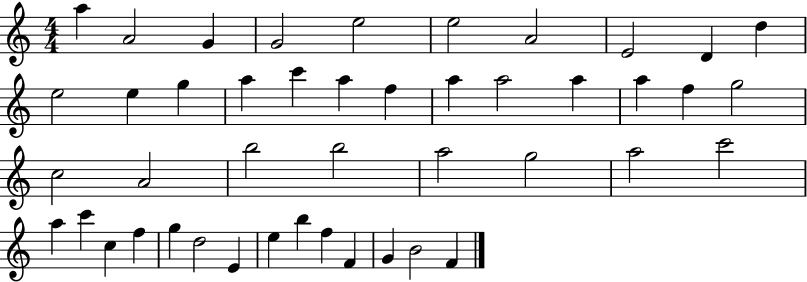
{
  \clef treble
  \numericTimeSignature
  \time 4/4
  \key c \major
  a''4 a'2 g'4 | g'2 e''2 | e''2 a'2 | e'2 d'4 d''4 | \break e''2 e''4 g''4 | a''4 c'''4 a''4 f''4 | a''4 a''2 a''4 | a''4 f''4 g''2 | \break c''2 a'2 | b''2 b''2 | a''2 g''2 | a''2 c'''2 | \break a''4 c'''4 c''4 f''4 | g''4 d''2 e'4 | e''4 b''4 f''4 f'4 | g'4 b'2 f'4 | \break \bar "|."
}